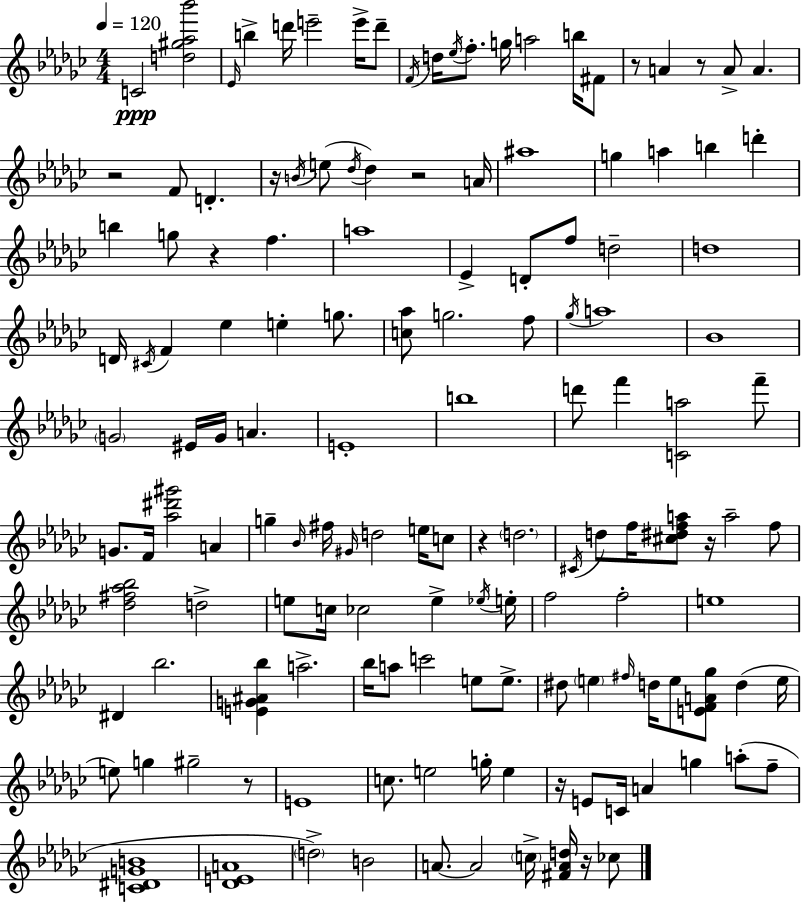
X:1
T:
M:4/4
L:1/8
Q:1/4=120
K:Ebm
!ppp!=C4 [=d^gab']4 | {E/2} !accent!=b2 =d'/2 !tenuto!=e'4 !accent!=e'/2 !tenuto!=d' | {/F/2} =d/2 {/e/2} .f3/2 =g/2 =a4 =b/2 ^F | z =A2 z !accent!=A =A3 |
z4 F .=D3 | z/2 {/=B/2} (=e {/d/2} d2) z4 =A/2 | ^a8 | =g2 =a2 =b2 .=d'2 |
=b2 =g z2 f3 | =a8 | !accent!E2 .=D f !tenuto!=d4 | =d8 |
=D/2 {/^C/2} F2 e2 .=e2 =g3/2 | [=ca] =g6 f | {/g/2} =a8 | B8 |
=G4 ^E/2 =G/2 =A3 | .=E8 | =b8 | =d' f'2 [=C=a]4 !tenuto!f' |
=G3/2 F/2 [a^d'^g']4 =A2 | !tenuto!=g2 {B/2} ^f/2 {^G/2} =d4 =e/2 =c | z2 =d6 | {/^C/2} =d f/2 [^c^df=a] z/2 !tenuto!=a4 f |
[d^fab]4 !accent!=d4 | =e =c/2 _c4 !accent!=e2 {/_e/2} .=e/2 | f4 .f4 | =e8 |
^D2 b6 | [=E=G^Ab]2 !accent!=a6 | b/2 =a =c'4 =e !accent!=e3/2 | ^d =e2 {^f/2} =d/2 =e [=E=F=Ag] (=d2 =e/2 |
=e) =g2 !tenuto!^g4 z | =E8 | =c3/2 =e4 .=g/2 =e2 | z/2 =E =C/2 =A2 =g2 (.=a !tenuto!f |
[=C^D=G=B]8 | [D=E=A]8 | !accent!=d4) =B4 | =A3/2- =A4 !accent!=c/2 [^F=A=d]/2 z/2 _c |]